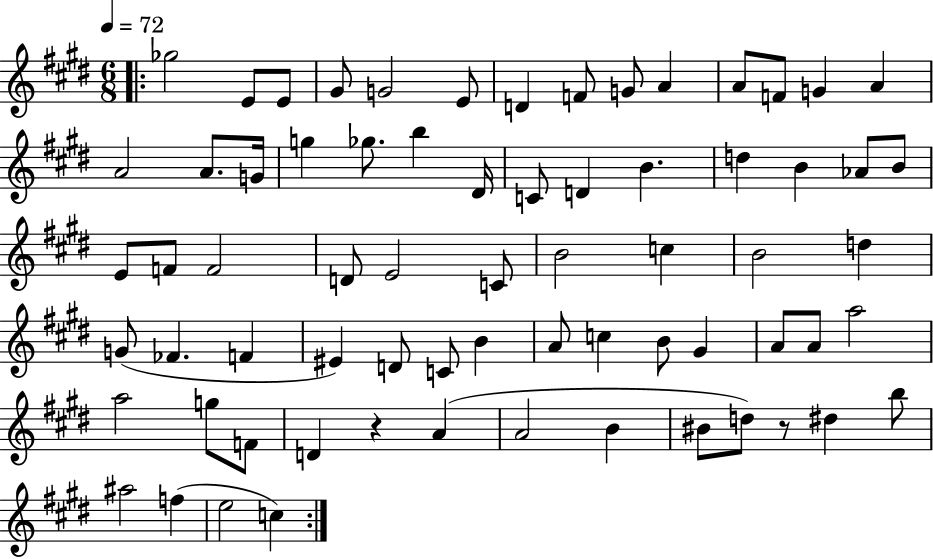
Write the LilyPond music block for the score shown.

{
  \clef treble
  \numericTimeSignature
  \time 6/8
  \key e \major
  \tempo 4 = 72
  \repeat volta 2 { \bar ".|:" ges''2 e'8 e'8 | gis'8 g'2 e'8 | d'4 f'8 g'8 a'4 | a'8 f'8 g'4 a'4 | \break a'2 a'8. g'16 | g''4 ges''8. b''4 dis'16 | c'8 d'4 b'4. | d''4 b'4 aes'8 b'8 | \break e'8 f'8 f'2 | d'8 e'2 c'8 | b'2 c''4 | b'2 d''4 | \break g'8( fes'4. f'4 | eis'4) d'8 c'8 b'4 | a'8 c''4 b'8 gis'4 | a'8 a'8 a''2 | \break a''2 g''8 f'8 | d'4 r4 a'4( | a'2 b'4 | bis'8 d''8) r8 dis''4 b''8 | \break ais''2 f''4( | e''2 c''4) | }
}